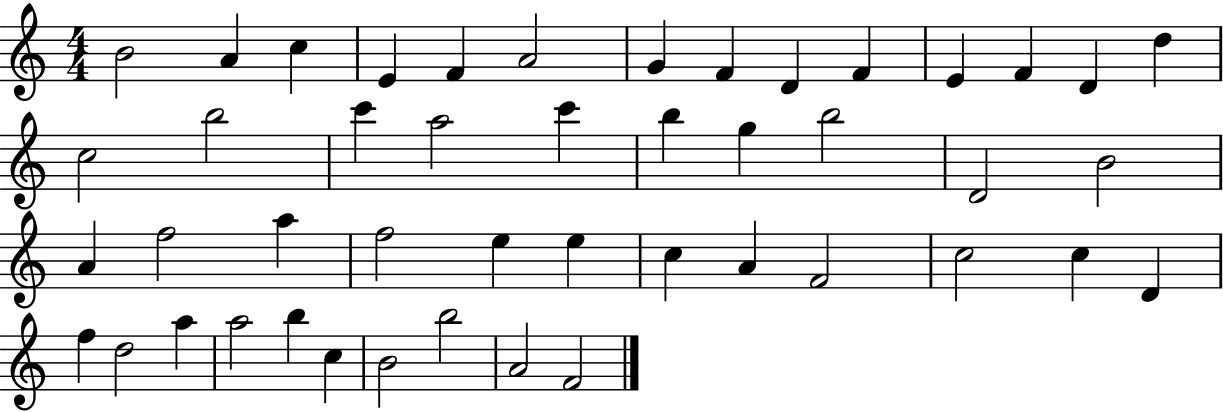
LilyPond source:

{
  \clef treble
  \numericTimeSignature
  \time 4/4
  \key c \major
  b'2 a'4 c''4 | e'4 f'4 a'2 | g'4 f'4 d'4 f'4 | e'4 f'4 d'4 d''4 | \break c''2 b''2 | c'''4 a''2 c'''4 | b''4 g''4 b''2 | d'2 b'2 | \break a'4 f''2 a''4 | f''2 e''4 e''4 | c''4 a'4 f'2 | c''2 c''4 d'4 | \break f''4 d''2 a''4 | a''2 b''4 c''4 | b'2 b''2 | a'2 f'2 | \break \bar "|."
}